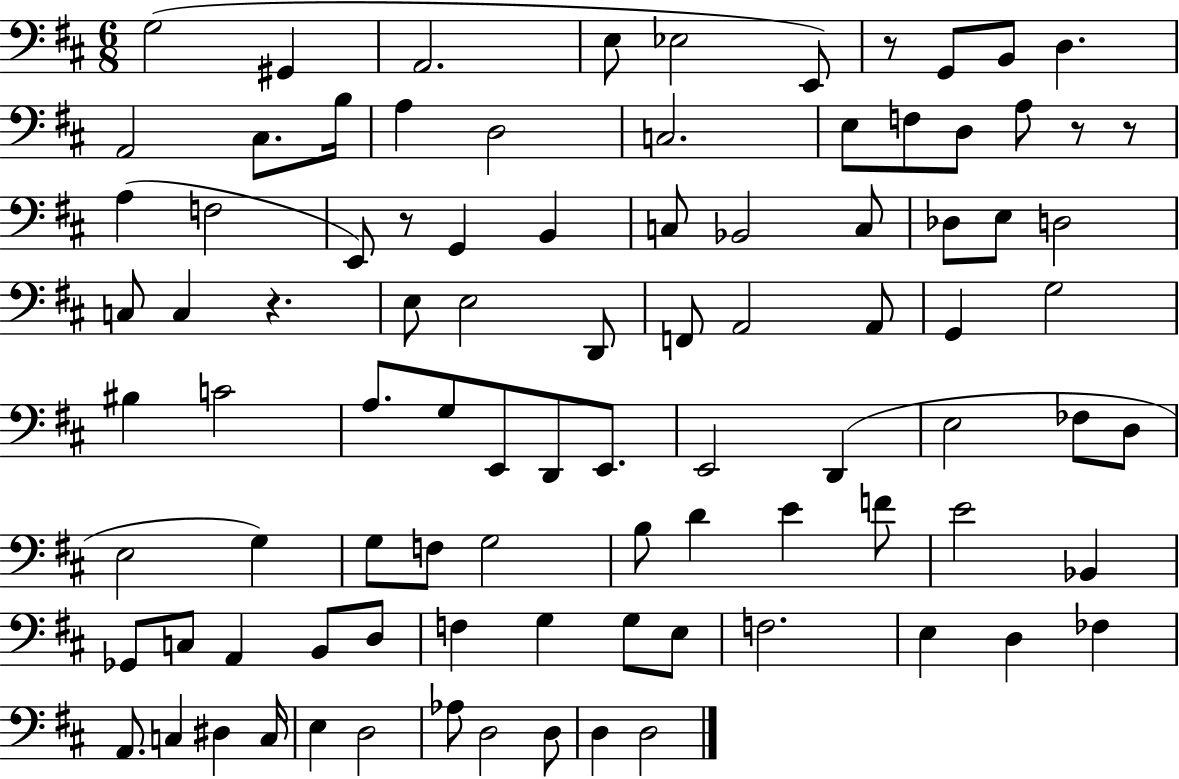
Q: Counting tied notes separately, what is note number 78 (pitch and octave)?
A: C3